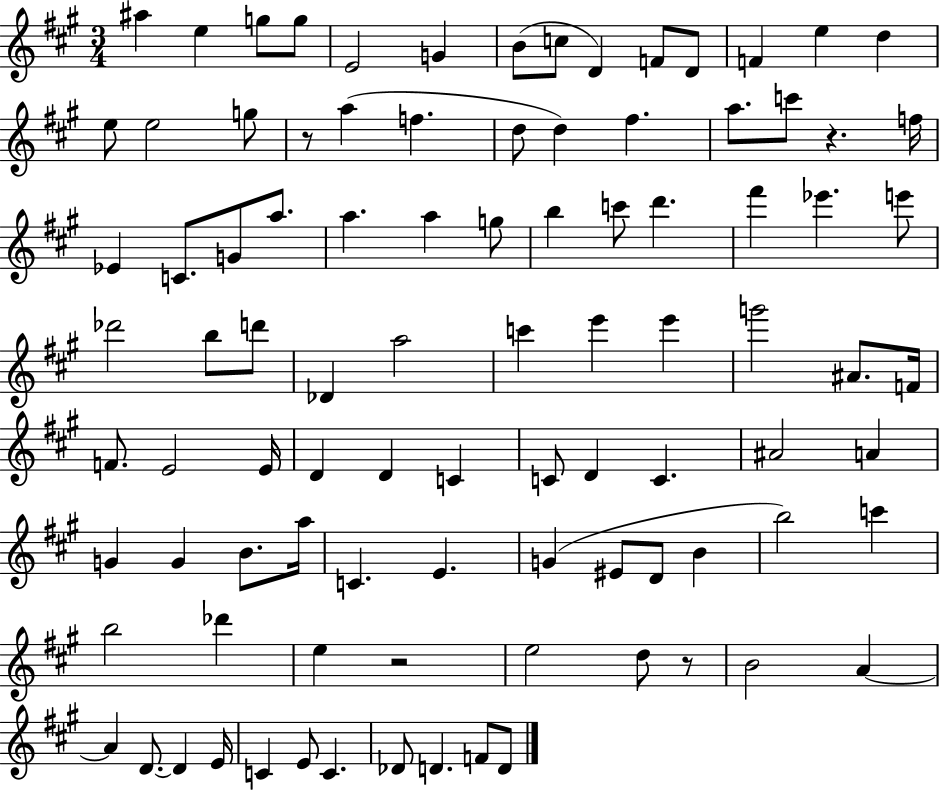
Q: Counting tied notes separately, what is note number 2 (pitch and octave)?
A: E5